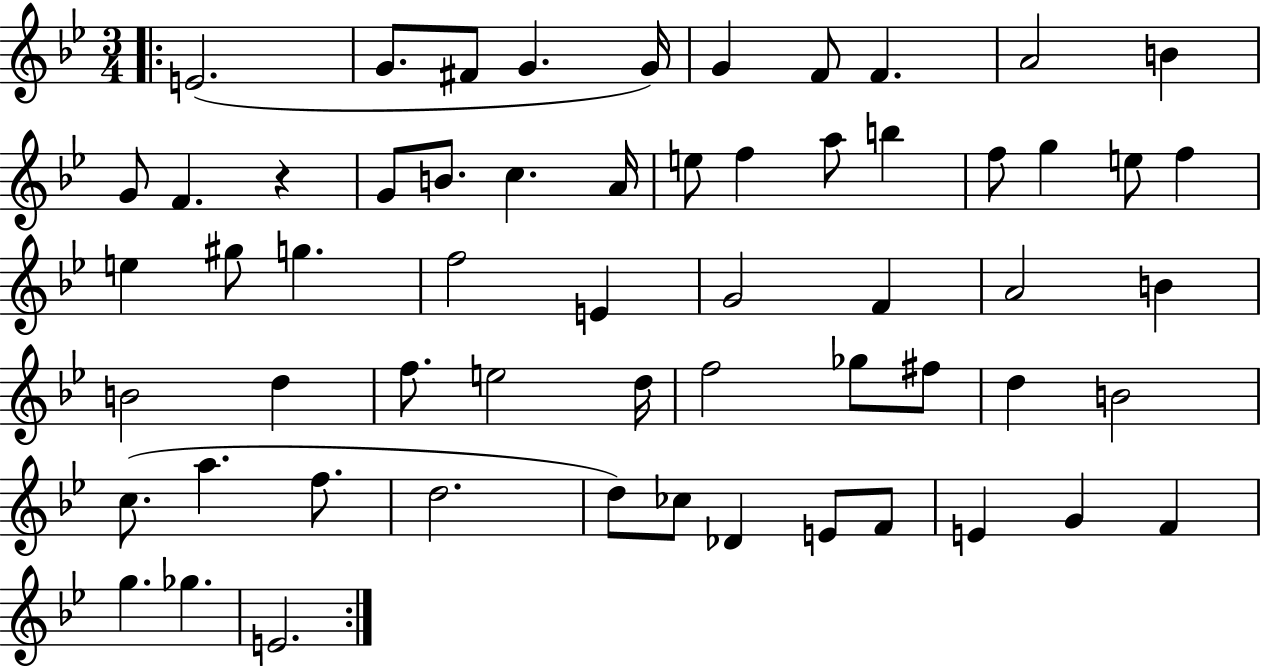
E4/h. G4/e. F#4/e G4/q. G4/s G4/q F4/e F4/q. A4/h B4/q G4/e F4/q. R/q G4/e B4/e. C5/q. A4/s E5/e F5/q A5/e B5/q F5/e G5/q E5/e F5/q E5/q G#5/e G5/q. F5/h E4/q G4/h F4/q A4/h B4/q B4/h D5/q F5/e. E5/h D5/s F5/h Gb5/e F#5/e D5/q B4/h C5/e. A5/q. F5/e. D5/h. D5/e Cb5/e Db4/q E4/e F4/e E4/q G4/q F4/q G5/q. Gb5/q. E4/h.